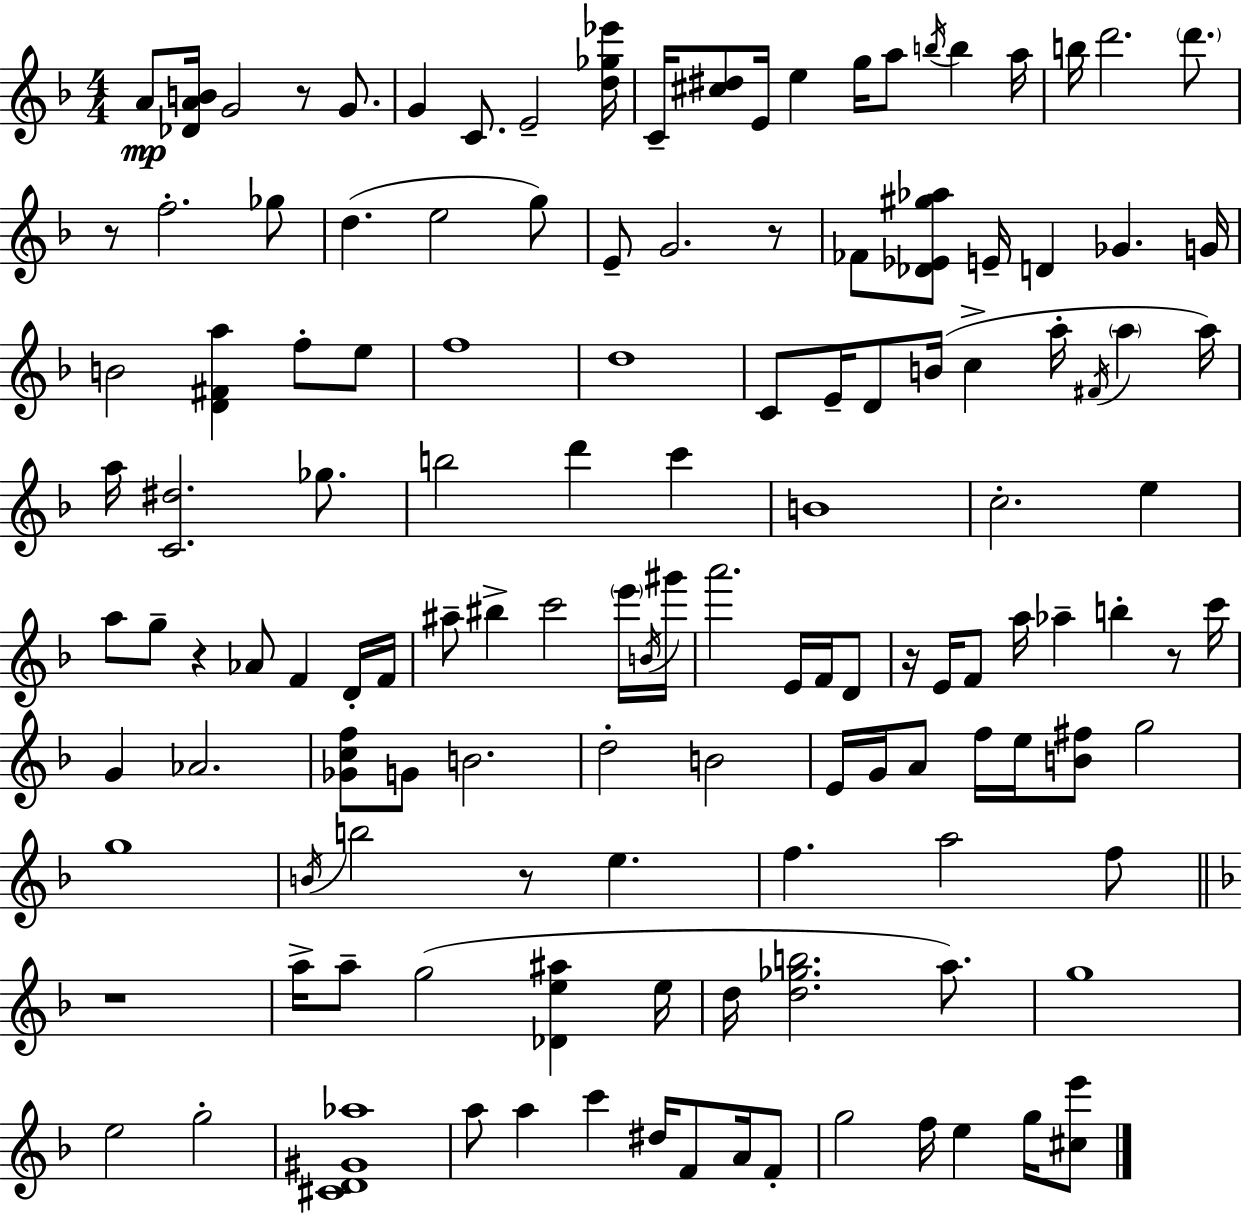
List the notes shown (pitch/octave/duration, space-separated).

A4/e [Db4,A4,B4]/s G4/h R/e G4/e. G4/q C4/e. E4/h [D5,Gb5,Eb6]/s C4/s [C#5,D#5]/e E4/s E5/q G5/s A5/e {B5/s} B5/q A5/s B5/s D6/h. D6/e. R/e F5/h. Gb5/e D5/q. E5/h G5/e E4/e G4/h. R/e Fb4/e [Db4,Eb4,G#5,Ab5]/e E4/s D4/q Gb4/q. G4/s B4/h [D4,F#4,A5]/q F5/e E5/e F5/w D5/w C4/e E4/s D4/e B4/s C5/q A5/s {F#4/s} A5/q A5/s A5/s [C4,D#5]/h. Gb5/e. B5/h D6/q C6/q B4/w C5/h. E5/q A5/e G5/e R/q Ab4/e F4/q D4/s F4/s A#5/e B#5/q C6/h E6/s {B4/s} G#6/s A6/h. E4/s F4/s D4/e R/s E4/s F4/e A5/s Ab5/q B5/q R/e C6/s G4/q Ab4/h. [Gb4,C5,F5]/e G4/e B4/h. D5/h B4/h E4/s G4/s A4/e F5/s E5/s [B4,F#5]/e G5/h G5/w {B4/s} B5/h R/e E5/q. F5/q. A5/h F5/e R/w A5/s A5/e G5/h [Db4,E5,A#5]/q E5/s D5/s [D5,Gb5,B5]/h. A5/e. G5/w E5/h G5/h [C#4,D4,G#4,Ab5]/w A5/e A5/q C6/q D#5/s F4/e A4/s F4/e G5/h F5/s E5/q G5/s [C#5,E6]/e